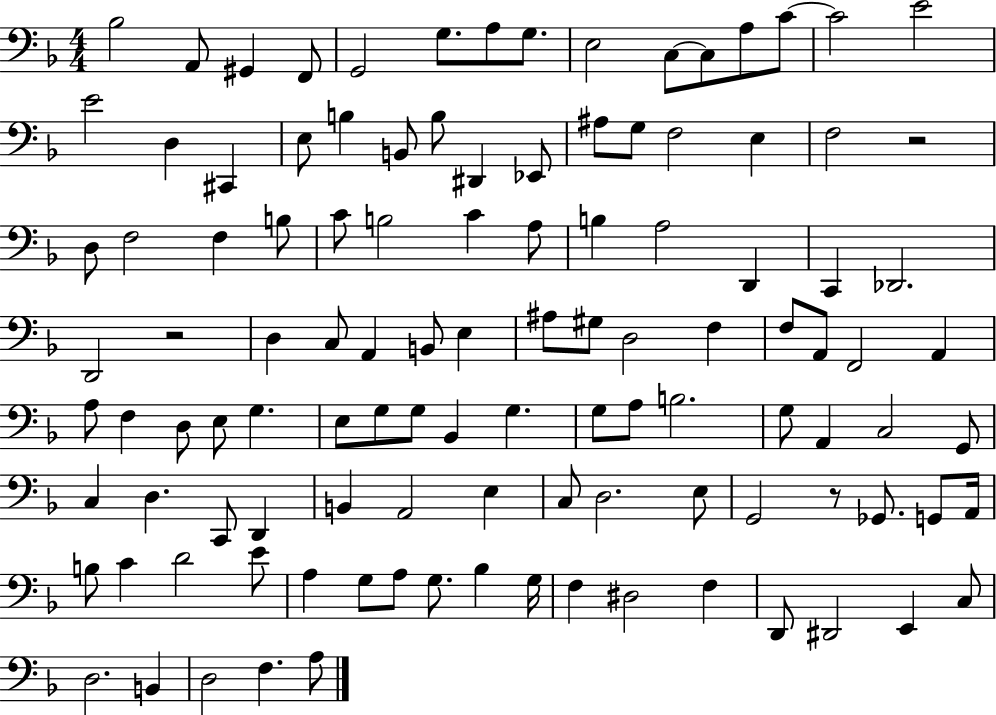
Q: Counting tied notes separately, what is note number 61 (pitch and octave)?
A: G3